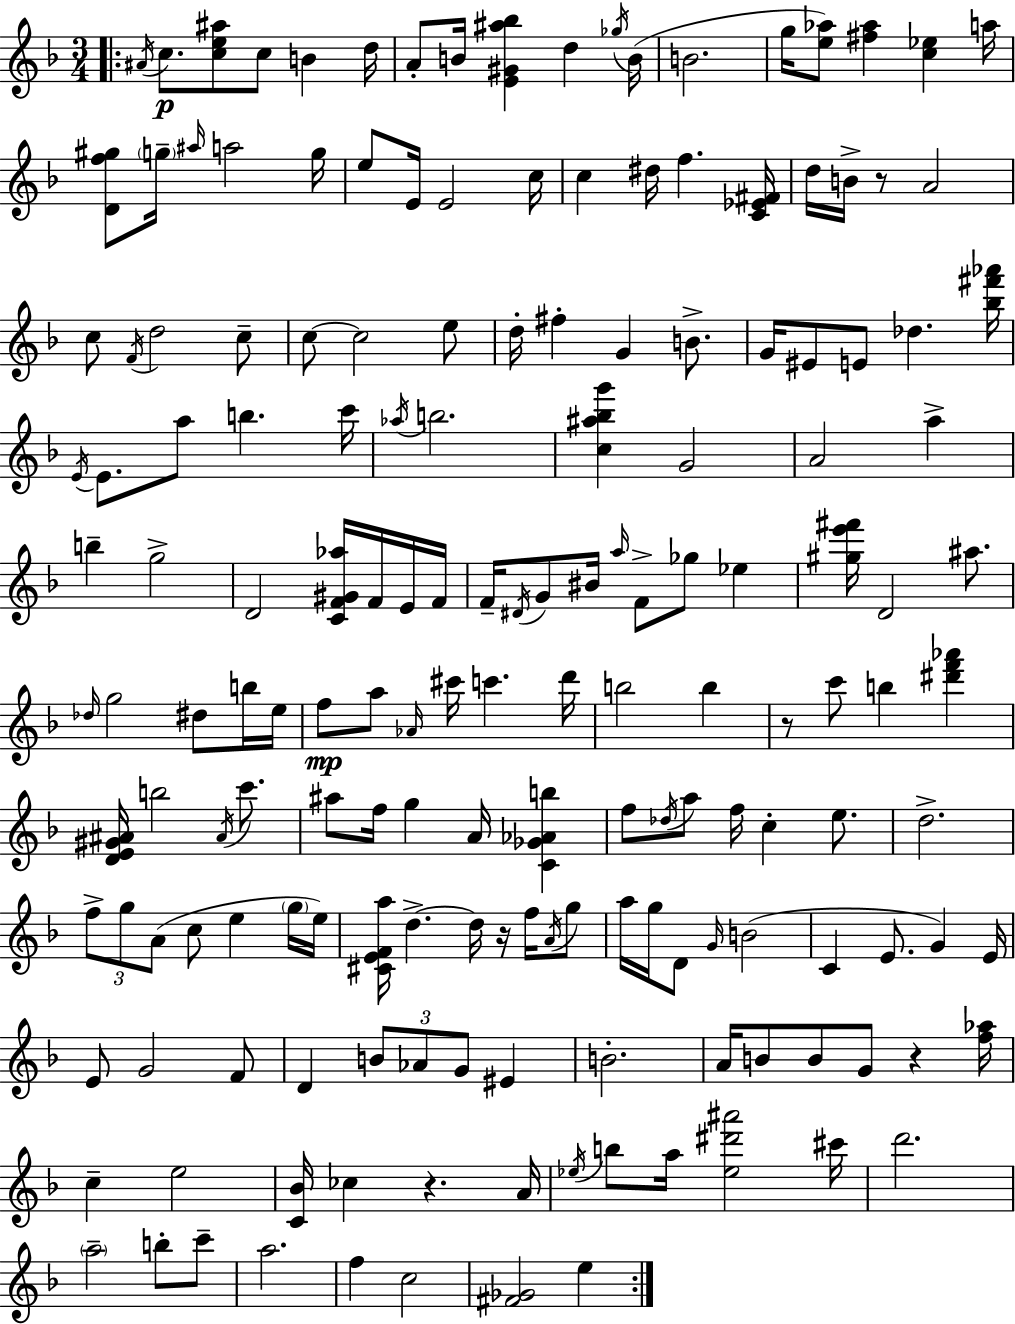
{
  \clef treble
  \numericTimeSignature
  \time 3/4
  \key f \major
  \repeat volta 2 { \bar ".|:" \acciaccatura { ais'16 }\p c''8. <c'' e'' ais''>8 c''8 b'4 d''16 | a'8-. b'16 <e' gis' ais'' bes''>4 d''4 \acciaccatura { ges''16 }( b'16 | b'2. | g''16 <e'' aes''>8) <fis'' aes''>4 <c'' ees''>4 a''16 | \break <d' f'' gis''>8 \parenthesize g''16-- \grace { ais''16 } a''2 g''16 | e''8 e'16 e'2 c''16 | c''4 dis''16 f''4. <c' ees' fis'>16 | d''16 b'16-> r8 a'2 | \break c''8 \acciaccatura { f'16 } d''2 c''8-- | c''8~ c''2 e''8 | d''16-. fis''4-. g'4 b'8.-> | g'16 eis'8 e'8 des''4. <bes'' fis''' aes'''>16 | \break \acciaccatura { e'16 } e'8. a''8 b''4. c'''16 | \acciaccatura { aes''16 } b''2. | <c'' ais'' bes'' g'''>4 g'2 | a'2 a''4-> | \break b''4-- g''2-> | d'2 <c' f' gis' aes''>16 f'16 e'16 f'16 | f'16-- \acciaccatura { dis'16 } g'8 bis'16 \grace { a''16 } f'8-> ges''8 ees''4 | <gis'' e''' fis'''>16 d'2 ais''8. | \break \grace { des''16 } g''2 dis''8 b''16 e''16 | f''8\mp a''8 \grace { aes'16 } cis'''16 c'''4. d'''16 | b''2 b''4 | r8 c'''8 b''4 <dis''' f''' aes'''>4 | \break <d' e' gis' ais'>16 b''2 \acciaccatura { ais'16 } c'''8. | ais''8 f''16 g''4 a'16 <c' ges' aes' b''>4 | f''8 \acciaccatura { des''16 } a''8 f''16 c''4-. e''8. | d''2.-> | \break \tuplet 3/2 { f''8-> g''8 a'8( } c''8 e''4 \parenthesize g''16 e''16) | <cis' e' f' a''>16 d''4.->~ d''16 r16 f''16 \acciaccatura { a'16 } g''8 | a''16 g''16 d'8 \grace { g'16 } b'2( | c'4 e'8. g'4) e'16 | \break e'8 g'2 f'8 | d'4 \tuplet 3/2 { b'8 aes'8 g'8 } eis'4 | b'2.-. | a'16 b'8 b'8 g'8 r4 <f'' aes''>16 | \break c''4-- e''2 | <c' bes'>16 ces''4 r4. a'16 | \acciaccatura { ees''16 } b''8 a''16 <ees'' dis''' ais'''>2 cis'''16 | d'''2. | \break \parenthesize a''2-- b''8-. c'''8-- | a''2. | f''4 c''2 | <fis' ges'>2 e''4 | \break }
}